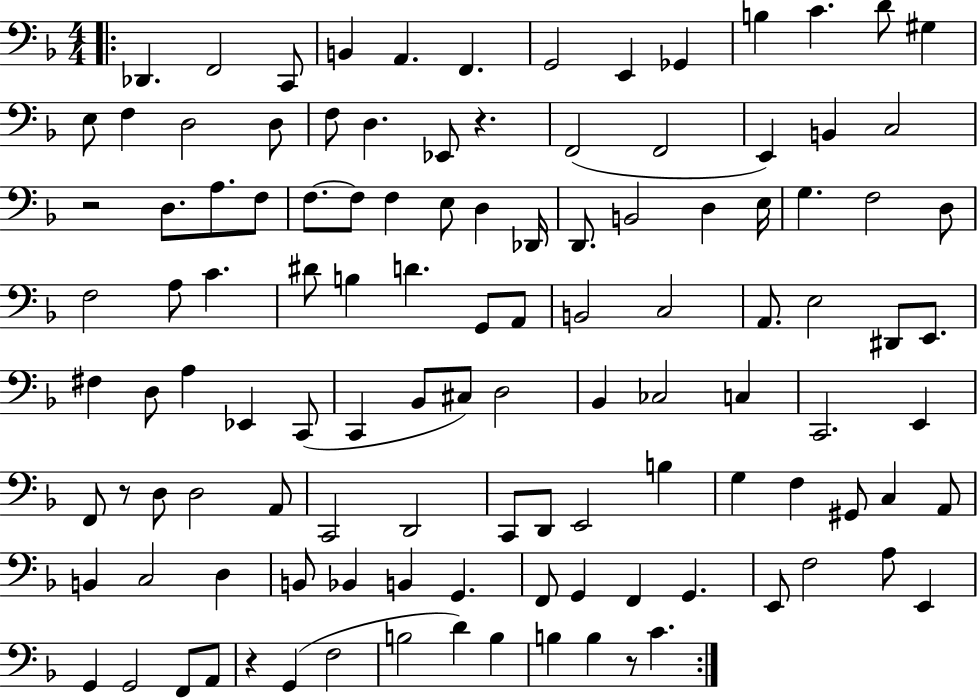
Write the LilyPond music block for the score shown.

{
  \clef bass
  \numericTimeSignature
  \time 4/4
  \key f \major
  \repeat volta 2 { \bar ".|:" des,4. f,2 c,8 | b,4 a,4. f,4. | g,2 e,4 ges,4 | b4 c'4. d'8 gis4 | \break e8 f4 d2 d8 | f8 d4. ees,8 r4. | f,2( f,2 | e,4) b,4 c2 | \break r2 d8. a8. f8 | f8.~ f8 f4 e8 d4 des,16 | d,8. b,2 d4 e16 | g4. f2 d8 | \break f2 a8 c'4. | dis'8 b4 d'4. g,8 a,8 | b,2 c2 | a,8. e2 dis,8 e,8. | \break fis4 d8 a4 ees,4 c,8( | c,4 bes,8 cis8) d2 | bes,4 ces2 c4 | c,2. e,4 | \break f,8 r8 d8 d2 a,8 | c,2 d,2 | c,8 d,8 e,2 b4 | g4 f4 gis,8 c4 a,8 | \break b,4 c2 d4 | b,8 bes,4 b,4 g,4. | f,8 g,4 f,4 g,4. | e,8 f2 a8 e,4 | \break g,4 g,2 f,8 a,8 | r4 g,4( f2 | b2 d'4) b4 | b4 b4 r8 c'4. | \break }
}